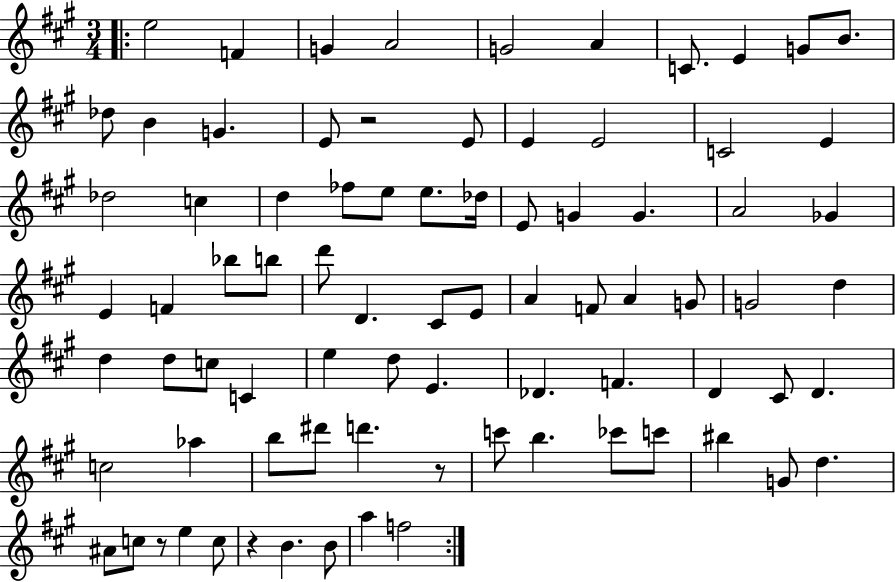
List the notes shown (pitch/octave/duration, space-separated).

E5/h F4/q G4/q A4/h G4/h A4/q C4/e. E4/q G4/e B4/e. Db5/e B4/q G4/q. E4/e R/h E4/e E4/q E4/h C4/h E4/q Db5/h C5/q D5/q Fb5/e E5/e E5/e. Db5/s E4/e G4/q G4/q. A4/h Gb4/q E4/q F4/q Bb5/e B5/e D6/e D4/q. C#4/e E4/e A4/q F4/e A4/q G4/e G4/h D5/q D5/q D5/e C5/e C4/q E5/q D5/e E4/q. Db4/q. F4/q. D4/q C#4/e D4/q. C5/h Ab5/q B5/e D#6/e D6/q. R/e C6/e B5/q. Cb6/e C6/e B#5/q G4/e D5/q. A#4/e C5/e R/e E5/q C5/e R/q B4/q. B4/e A5/q F5/h